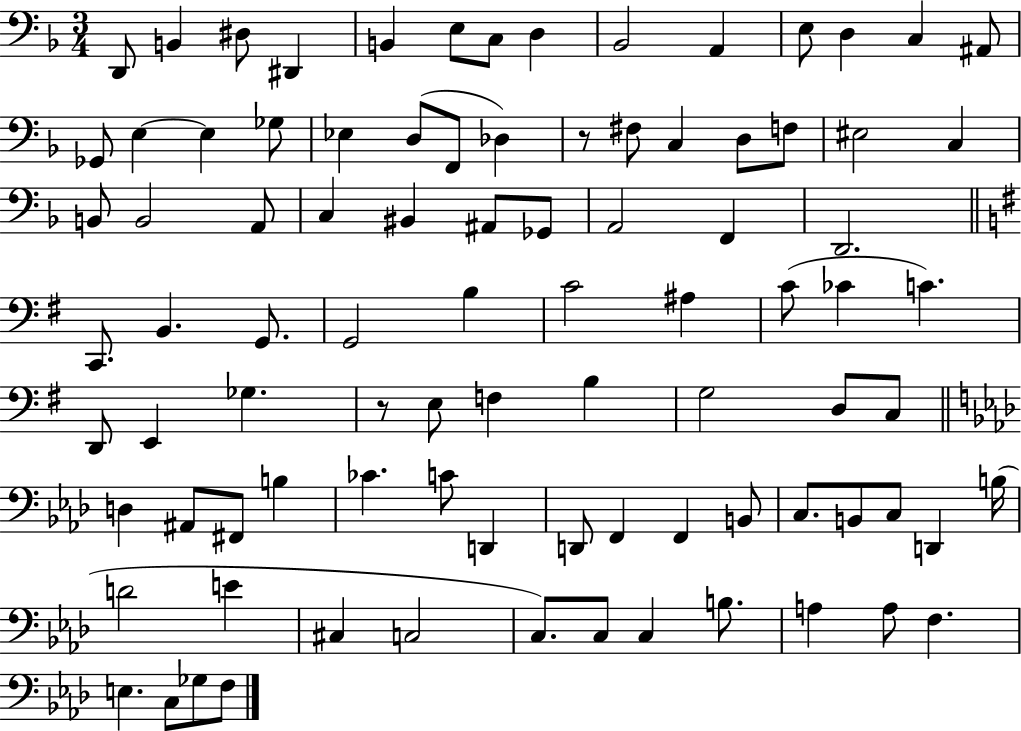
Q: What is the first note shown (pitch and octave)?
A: D2